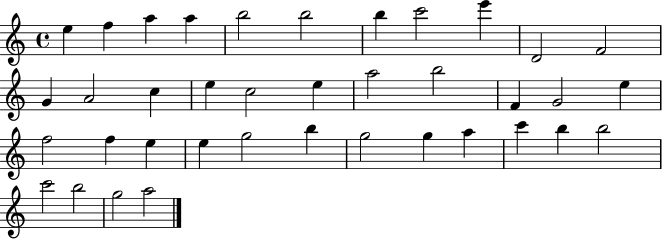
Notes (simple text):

E5/q F5/q A5/q A5/q B5/h B5/h B5/q C6/h E6/q D4/h F4/h G4/q A4/h C5/q E5/q C5/h E5/q A5/h B5/h F4/q G4/h E5/q F5/h F5/q E5/q E5/q G5/h B5/q G5/h G5/q A5/q C6/q B5/q B5/h C6/h B5/h G5/h A5/h